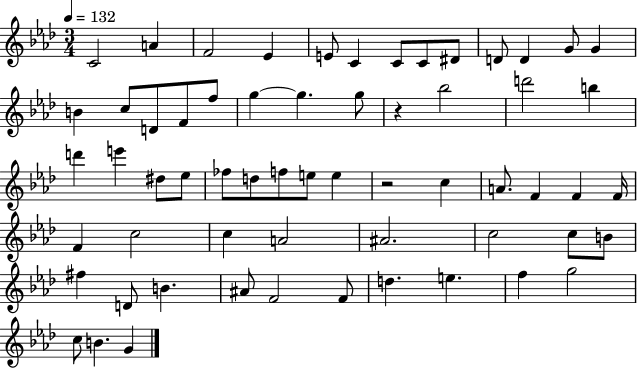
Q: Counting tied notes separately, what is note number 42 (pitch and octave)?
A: A4